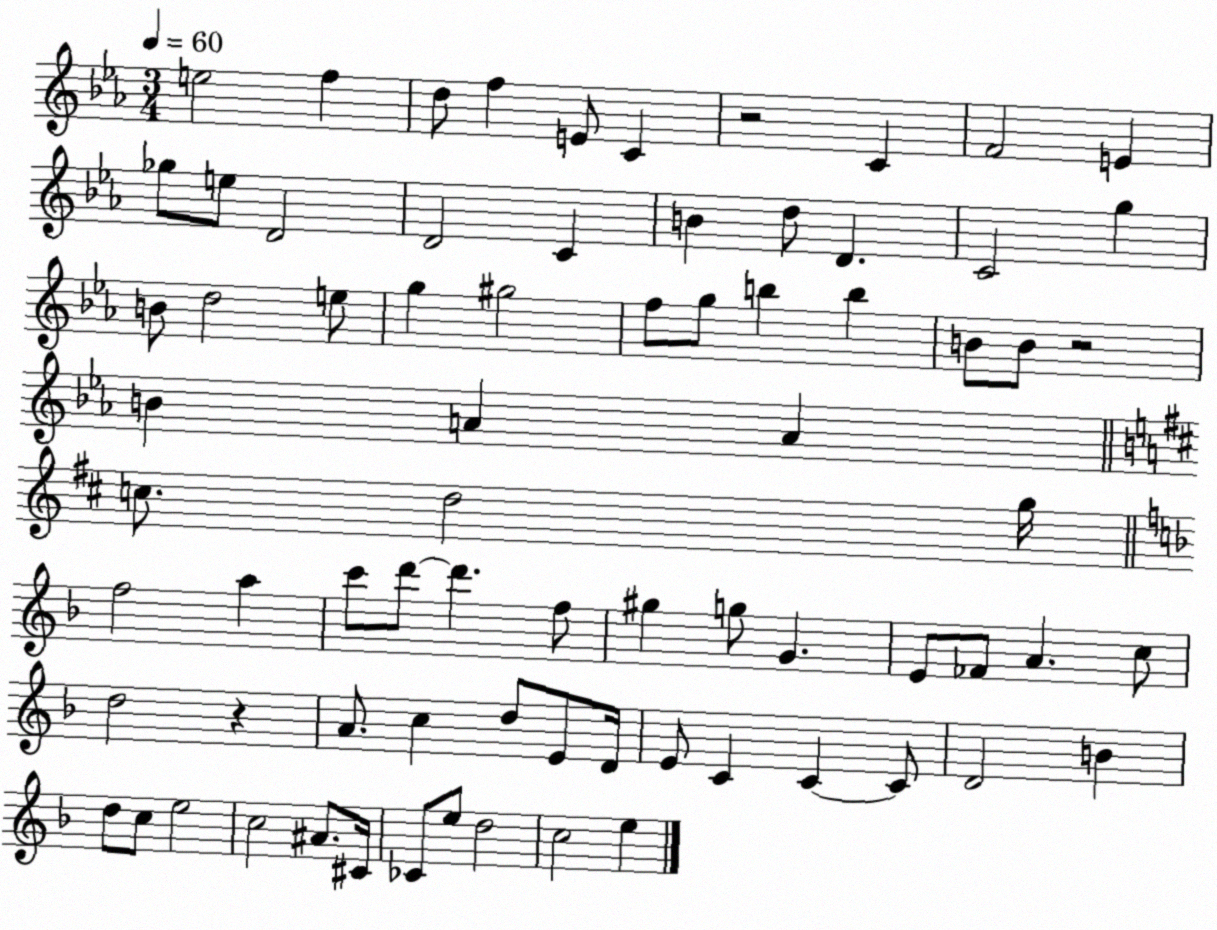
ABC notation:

X:1
T:
M:3/4
L:1/8
Q:1/4=60
K:Eb
=e4 f2 | d f2 =E C2 | z4 C2 | F4 =E2 |
_g =e D4 | D4 C2 | =B2 d D3 | C4 g2 |
=B d4 =e | g2 ^g4 | f g =b2 =b2 | =B =B z4 |
=B2 =A2 =A2 ||
K:D
=c3/2 d4 g/2 ||
K:F
f4 a2 | c' d'- d'3 f | ^g2 =g =G3 | E _F A3 c |
d4 z2 | A3/2 c2 d E D/2 | E C2 C2- C | D4 =B2 |
d c e4 | c4 ^A3/2 ^C/2 | _C e d4 | c4 e2 |]